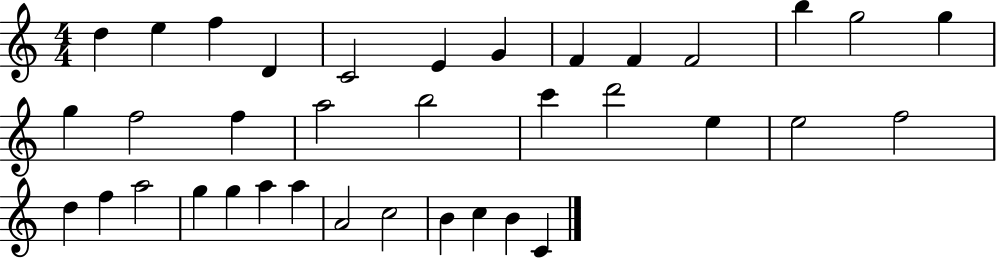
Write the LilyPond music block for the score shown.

{
  \clef treble
  \numericTimeSignature
  \time 4/4
  \key c \major
  d''4 e''4 f''4 d'4 | c'2 e'4 g'4 | f'4 f'4 f'2 | b''4 g''2 g''4 | \break g''4 f''2 f''4 | a''2 b''2 | c'''4 d'''2 e''4 | e''2 f''2 | \break d''4 f''4 a''2 | g''4 g''4 a''4 a''4 | a'2 c''2 | b'4 c''4 b'4 c'4 | \break \bar "|."
}